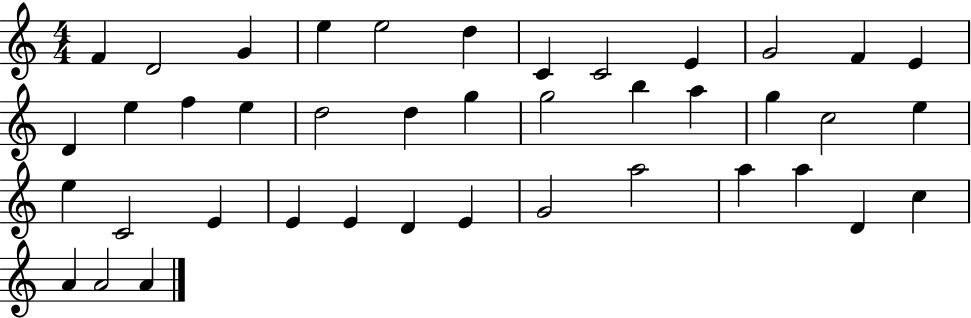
{
  \clef treble
  \numericTimeSignature
  \time 4/4
  \key c \major
  f'4 d'2 g'4 | e''4 e''2 d''4 | c'4 c'2 e'4 | g'2 f'4 e'4 | \break d'4 e''4 f''4 e''4 | d''2 d''4 g''4 | g''2 b''4 a''4 | g''4 c''2 e''4 | \break e''4 c'2 e'4 | e'4 e'4 d'4 e'4 | g'2 a''2 | a''4 a''4 d'4 c''4 | \break a'4 a'2 a'4 | \bar "|."
}